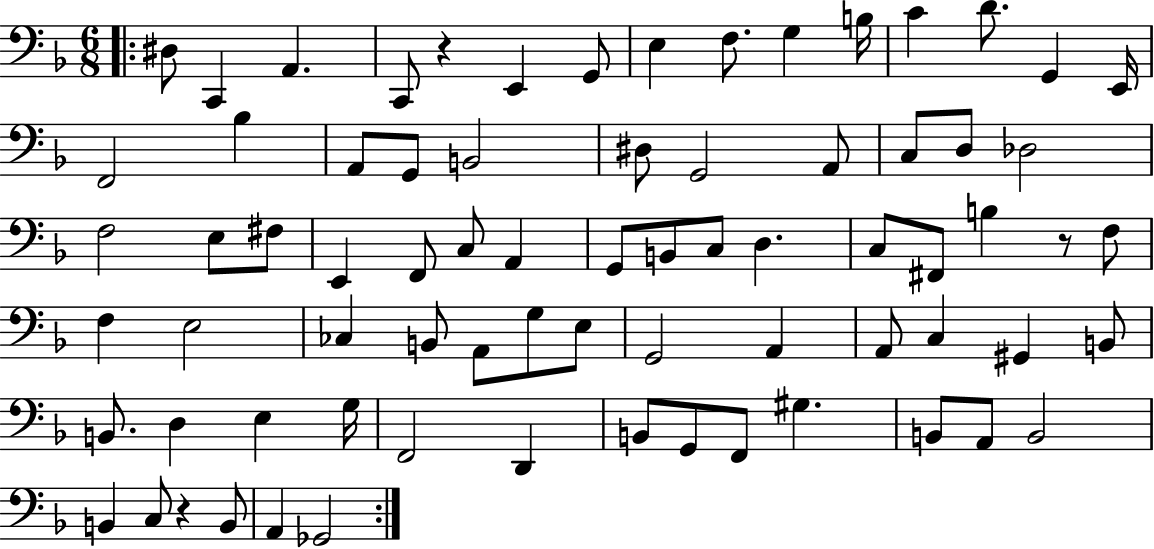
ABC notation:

X:1
T:
M:6/8
L:1/8
K:F clef=bass
|: ^D, C,,2 A,,3 | C,, z2 E,,2 G,, | E,2 F,3/2 G,2 =B,/2 | C2 D3/2 G,,2 E,,/2 |
F,,4 B,2 | A,, G,, =B,,4 | ^D, G,,4 A,, | C, D, _D,4 |
F,4 E, ^F, | E,,2 F,, C, A,,2 | G,, =B,, C, D,3 | C, ^F,, =B,2 z =F, |
F,2 E,4 | _C,2 =B,, A,, G, E, | G,,4 A,,2 | A,, C,2 ^G,,2 =B,, |
=B,,3/2 D,2 E,2 G,/2 | F,,4 D,,2 | =B,, G,, F,, ^G,3 | =B,, A,, =B,,4 |
=B,,2 C, z2 =B,, | A,,2 _G,,4 :|